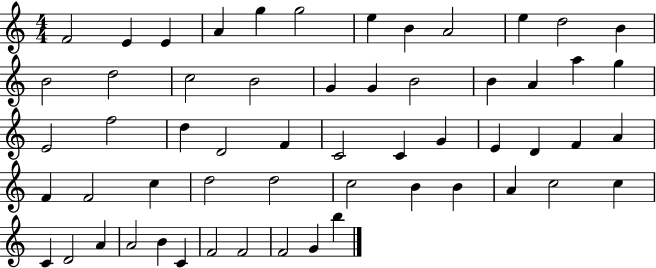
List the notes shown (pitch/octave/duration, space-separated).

F4/h E4/q E4/q A4/q G5/q G5/h E5/q B4/q A4/h E5/q D5/h B4/q B4/h D5/h C5/h B4/h G4/q G4/q B4/h B4/q A4/q A5/q G5/q E4/h F5/h D5/q D4/h F4/q C4/h C4/q G4/q E4/q D4/q F4/q A4/q F4/q F4/h C5/q D5/h D5/h C5/h B4/q B4/q A4/q C5/h C5/q C4/q D4/h A4/q A4/h B4/q C4/q F4/h F4/h F4/h G4/q B5/q